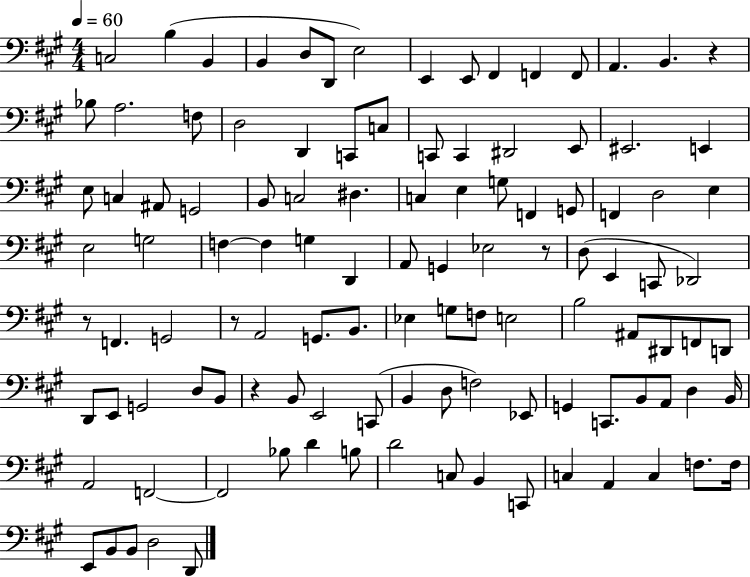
X:1
T:
M:4/4
L:1/8
Q:1/4=60
K:A clef=bass
=C,4 (B,2 B,,2 | B,,2 D, D,, E,4) | E,,2 E,, F,,2 =F,,2 =F,, | A,,3 B,,3 z2 |
_B, A,6 =F, | D,4 D,,2 =C,, =C, | =C,, =C,,2 ^D,,4 E,, | ^E,,6 =E,,2 |
E, =C,2 ^A,, =G,,4 | B,, =C,4 ^D,3 | =C,2 E,2 =G, =F,,2 =G,, | =F,,2 D,4 E,2 |
E,4 =G,4 | =F,2- =F,2 =G,2 D,,2 | A,, =G,,2 _E,4 z | (D, E,,2 =C,, _D,,4) |
z =F,,3 =G,,4 | z A,,4 =G,,3/2 B,,3/2 | _E,2 =G, =F, =E,4 | B,4 ^A,, ^D,, =F,, =D,, |
D,, E,, =G,,4 D, B,, | z2 B,, E,,4 (=C,, | B,,2 D, =F,4) _E,, | =G,,2 =C,,3/2 B,, A,, D,2 B,,/2 |
A,,4 =F,,4- | =F,,4 _B, D2 =B, | D4 =C, B,,2 =C,, | =C,2 A,,2 =C,2 =F,3/2 =F,/2 |
E,, B,, B,, D,4 D,, |]